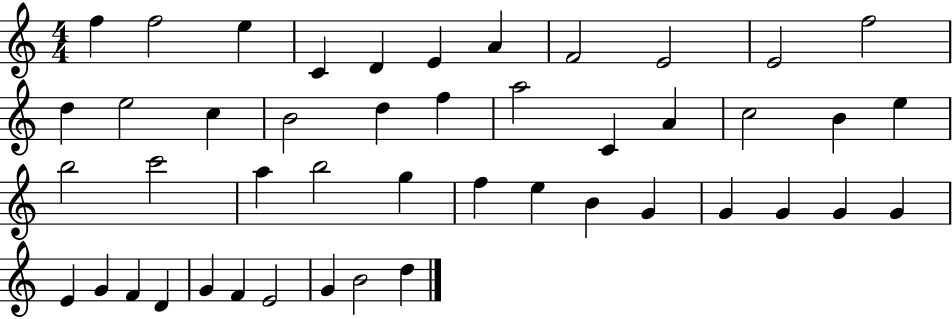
{
  \clef treble
  \numericTimeSignature
  \time 4/4
  \key c \major
  f''4 f''2 e''4 | c'4 d'4 e'4 a'4 | f'2 e'2 | e'2 f''2 | \break d''4 e''2 c''4 | b'2 d''4 f''4 | a''2 c'4 a'4 | c''2 b'4 e''4 | \break b''2 c'''2 | a''4 b''2 g''4 | f''4 e''4 b'4 g'4 | g'4 g'4 g'4 g'4 | \break e'4 g'4 f'4 d'4 | g'4 f'4 e'2 | g'4 b'2 d''4 | \bar "|."
}